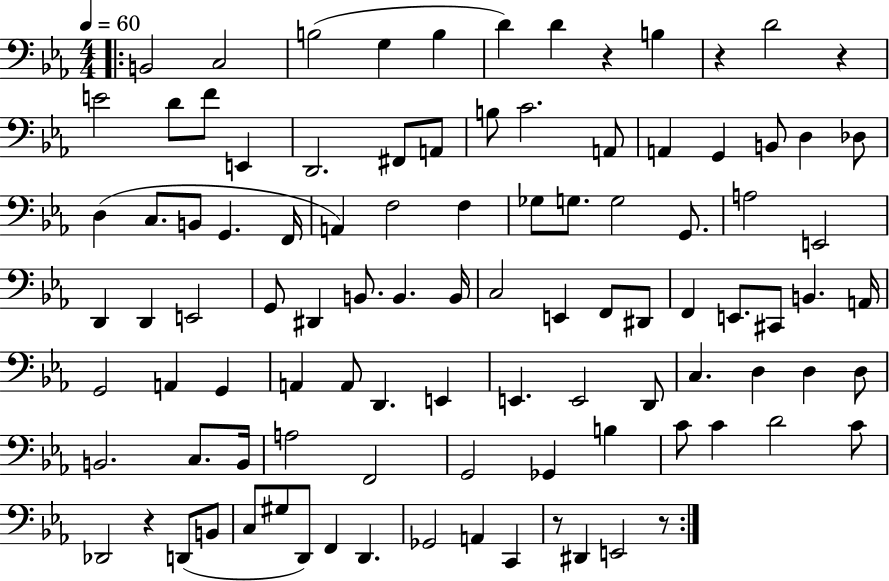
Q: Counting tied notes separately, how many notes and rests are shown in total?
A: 100